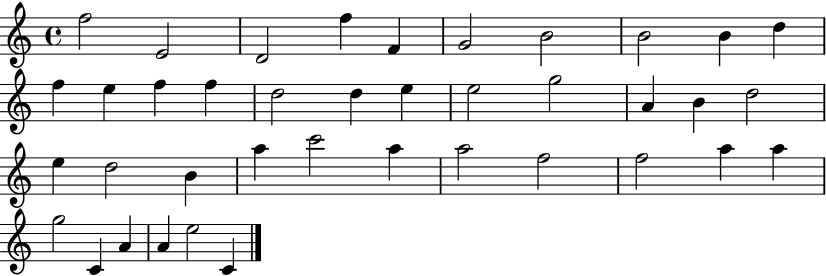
F5/h E4/h D4/h F5/q F4/q G4/h B4/h B4/h B4/q D5/q F5/q E5/q F5/q F5/q D5/h D5/q E5/q E5/h G5/h A4/q B4/q D5/h E5/q D5/h B4/q A5/q C6/h A5/q A5/h F5/h F5/h A5/q A5/q G5/h C4/q A4/q A4/q E5/h C4/q